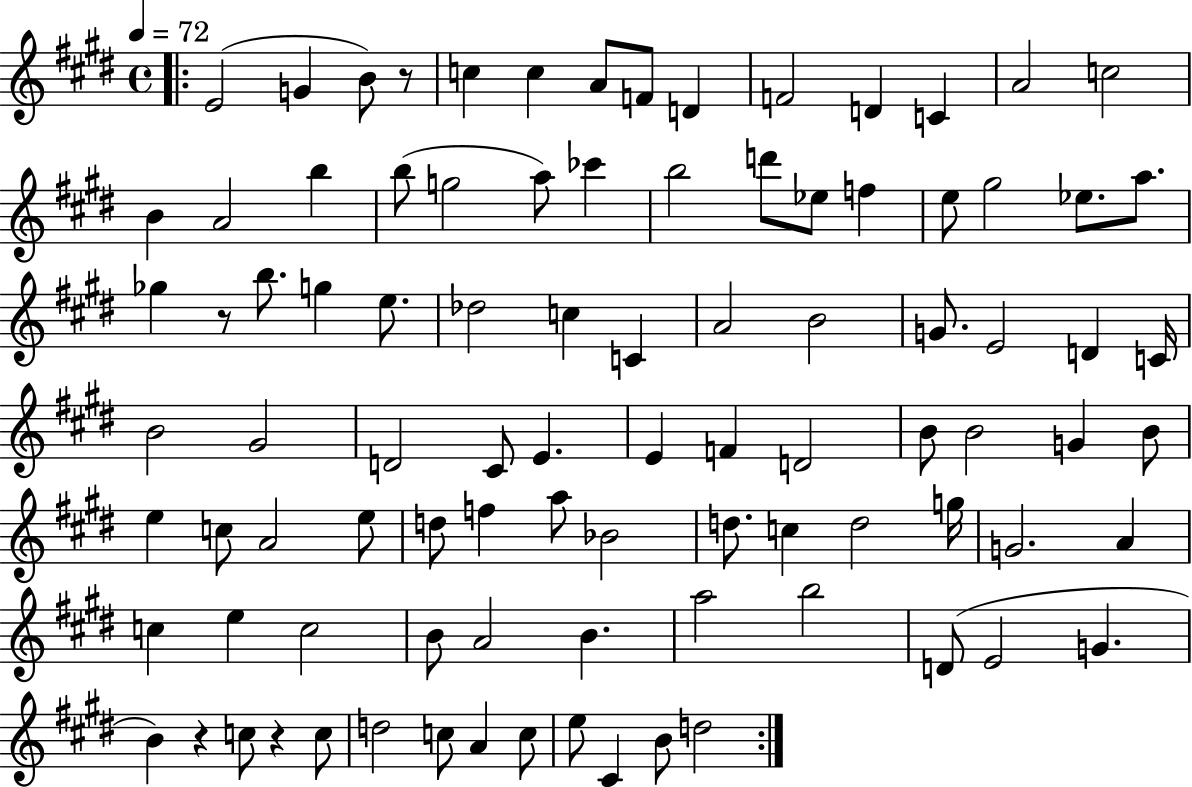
X:1
T:
M:C
L:1/8
Q:1/4=72
K:E
|: (E4 =G2 B) z | =c2 =c2 A =F =D2 | =F4 =D2 =C2 | A4 =c4 |
B2 A4 b2 | (b =g4 a) _c'2 | b4 =d' _e =f2 | e g4 _e3/2 a3/2 |
_g2 z b3/2 =g2 e3/2 | _d4 =c2 =C2 | A4 B4 | =G3/2 E4 =D2 =C/2 |
B4 G4 | =D4 C E3 | E2 =F2 =D4 | B B4 =G2 B |
e2 =c A4 e | =d =f2 a _B4 | =d3/2 =c2 =d4 =g/2 | =G6 A2 |
=c2 e2 =c4 | B A4 B3 | a4 b4 | (=D E4 =G3 |
B2) z2 =c z2 =c | =d4 =c A2 =c | e C2 B =d4 :|